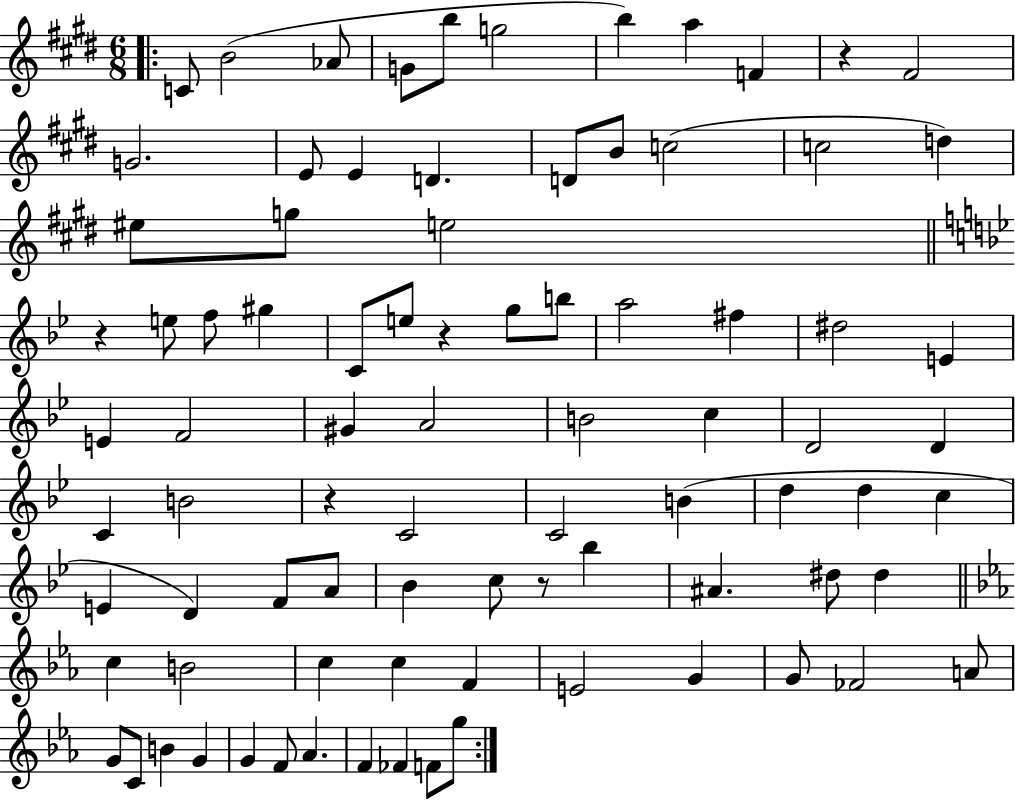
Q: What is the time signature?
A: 6/8